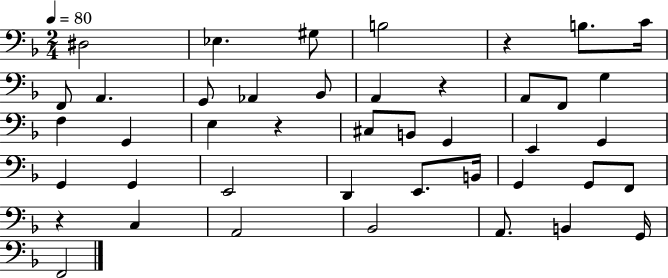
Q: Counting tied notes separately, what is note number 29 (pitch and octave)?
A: B2